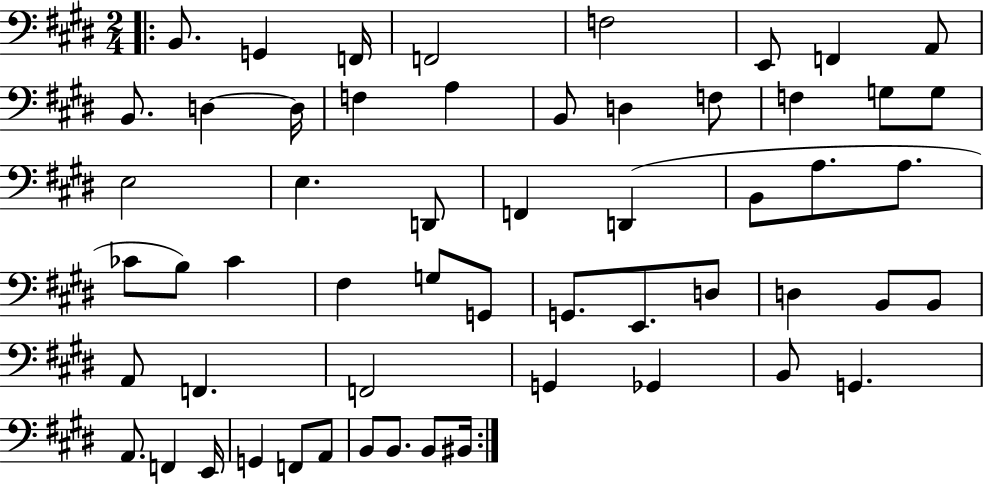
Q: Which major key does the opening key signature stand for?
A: E major